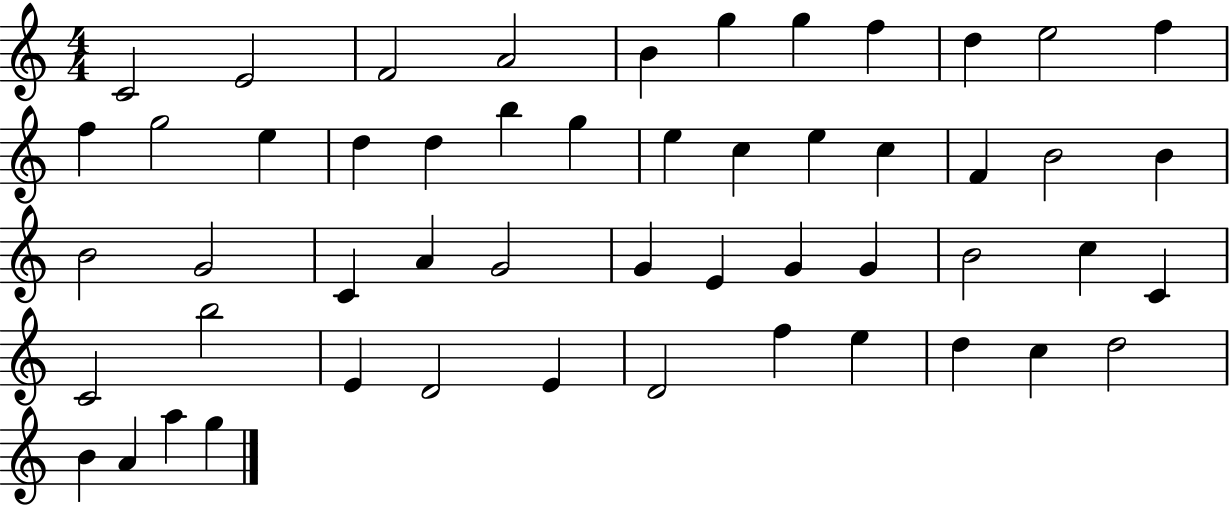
{
  \clef treble
  \numericTimeSignature
  \time 4/4
  \key c \major
  c'2 e'2 | f'2 a'2 | b'4 g''4 g''4 f''4 | d''4 e''2 f''4 | \break f''4 g''2 e''4 | d''4 d''4 b''4 g''4 | e''4 c''4 e''4 c''4 | f'4 b'2 b'4 | \break b'2 g'2 | c'4 a'4 g'2 | g'4 e'4 g'4 g'4 | b'2 c''4 c'4 | \break c'2 b''2 | e'4 d'2 e'4 | d'2 f''4 e''4 | d''4 c''4 d''2 | \break b'4 a'4 a''4 g''4 | \bar "|."
}